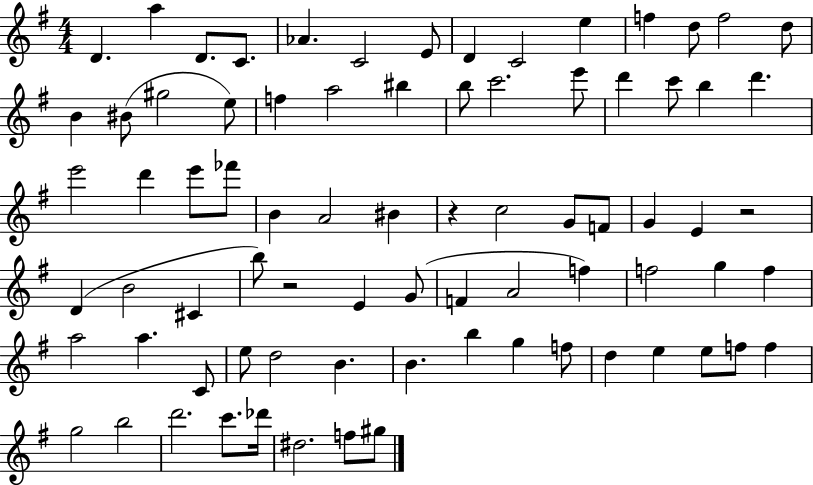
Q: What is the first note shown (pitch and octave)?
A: D4